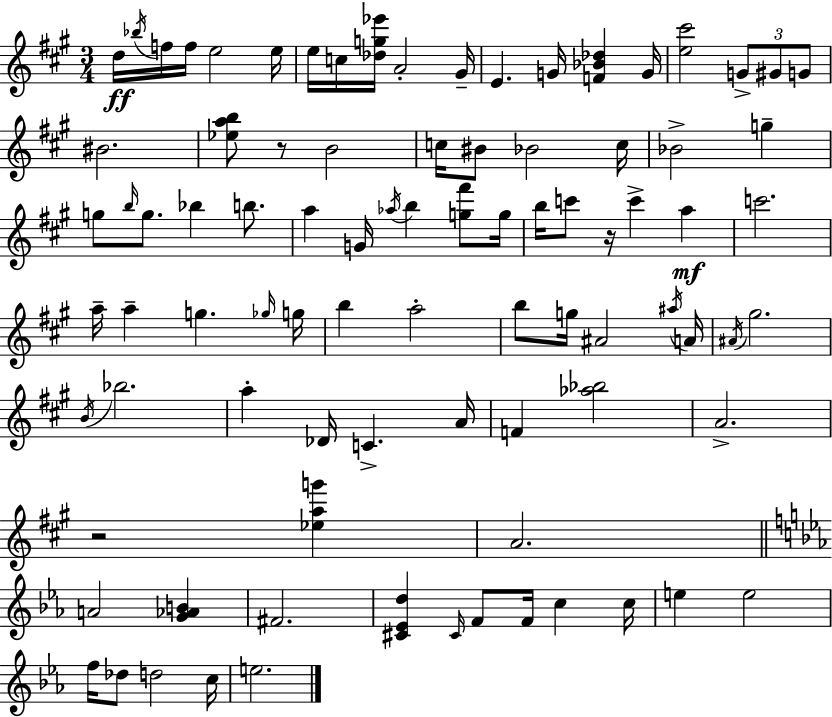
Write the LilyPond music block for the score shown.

{
  \clef treble
  \numericTimeSignature
  \time 3/4
  \key a \major
  d''16\ff \acciaccatura { bes''16 } f''16 f''16 e''2 e''16 | e''16 c''16 <des'' g'' ees'''>16 a'2-. gis'16-- | e'4. g'16 <f' bes' des''>4 g'16 | <e'' cis'''>2 \tuplet 3/2 { g'8-> gis'8 g'8 } | \break bis'2. | <ees'' a'' b''>8 r8 b'2 | c''16 bis'8 bes'2 c''16 | bes'2-> g''4-- | \break g''8 \grace { b''16 } g''8. bes''4 b''8. | a''4 g'16 \acciaccatura { aes''16 } b''4 <g'' fis'''>8 g''16 | b''16 c'''8 r16 c'''4-> a''4\mf | c'''2. | \break a''16-- a''4-- g''4. \grace { ges''16 } g''16 | b''4 a''2-. | b''8 g''16 ais'2 \acciaccatura { ais''16 } a'16 | \acciaccatura { ais'16 } gis''2. | \break \acciaccatura { b'16 } bes''2. | a''4-. des'16 c'4.-> a'16 | f'4 <aes'' bes''>2 | a'2.-> | \break r2 <ees'' a'' g'''>4 | a'2. | \bar "||" \break \key c \minor a'2 <g' aes' b'>4 | fis'2. | <cis' ees' d''>4 \grace { cis'16 } f'8 f'16 c''4 c''16 | e''4 e''2 | \break f''16 des''8 d''2 c''16 | e''2. | \bar "|."
}